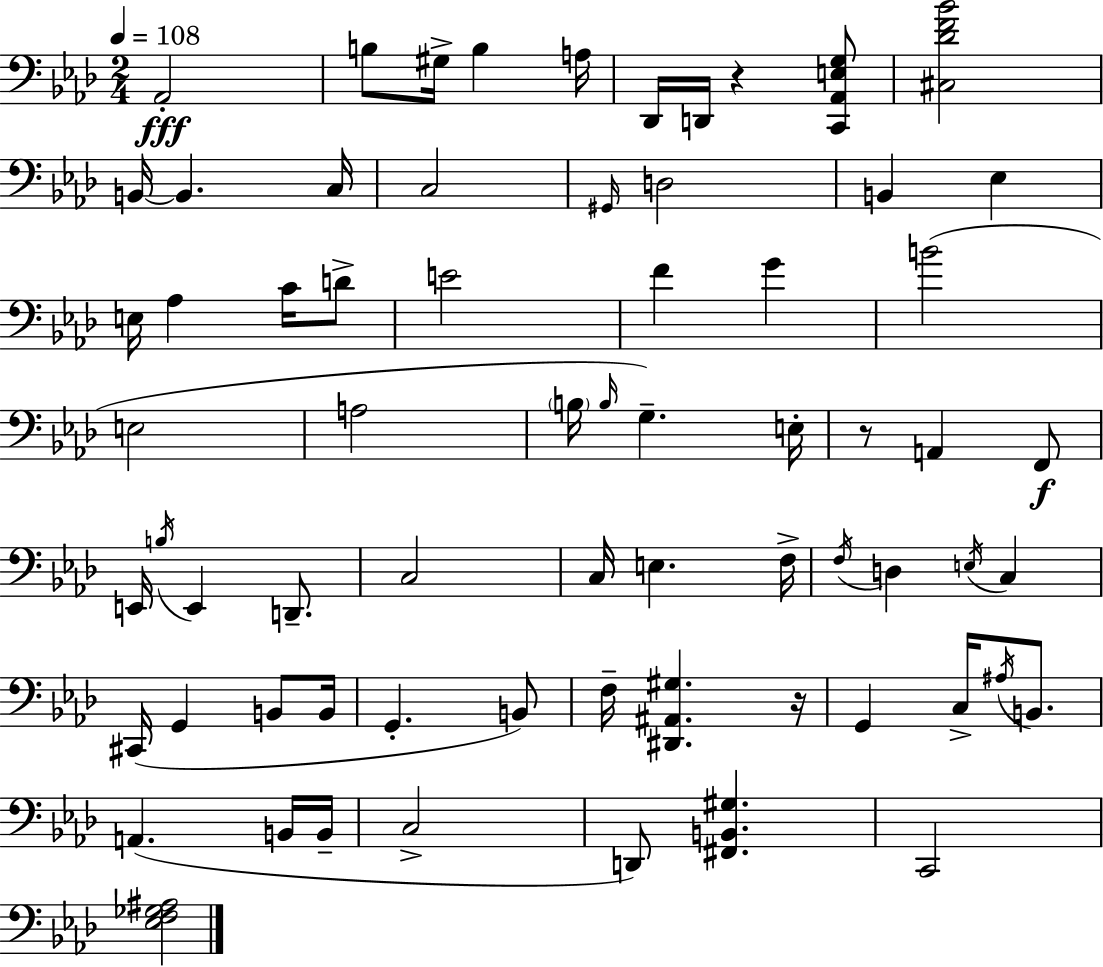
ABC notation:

X:1
T:
M:2/4
L:1/8
Q:1/4=108
K:Fm clef=bass
!fff!.A,,4 | =B, !accent!^G,/2 =B,2 =A,/2 | D,,/2 =D,,/2 z2 [C,,A,,=E,G,] | [^C,DFB]4 |
=B,,/2- =B,,3 C,/2 | C,4 | {^G,,/2} =D,4 | =B,,2 E,2 |
=E,/2 A,2 C/2 !accent!=D | =E4 | F2 G2 | (=B4 |
=E,4 | =A,4 | =B,/2 {=B,/2} !tenuto!G,3) .=E,/2 | z =A,,2 !f!F,, |
=E,,/2 {/=B,/2} =E,,2 !tenuto!=D,,3/2 | C,4 | C,/2 =E,3 !accent!F,/2 | {/F,/2} =D,2 {/=E,/2} C,2 |
(^C,,/2 G,,2 =B,, =B,,/2 | .G,,3 =B,,) | !tenuto!F,/2 [^D,,^A,,^G,]3 z/2 | G,,2 !accent!C,/2 {/^A,/2} =B,,3/2 |
(=A,,3 =B,,/2 !tenuto!=B,,/2 | !accent!C,4 | =D,,) [^F,,=B,,^G,]3 | C,,4 |
[E,F,_G,^A,]4 |]